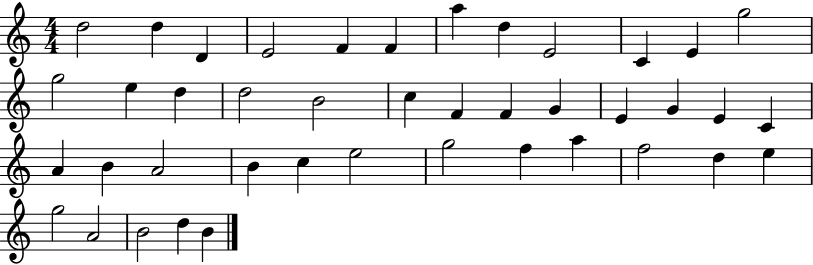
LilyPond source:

{
  \clef treble
  \numericTimeSignature
  \time 4/4
  \key c \major
  d''2 d''4 d'4 | e'2 f'4 f'4 | a''4 d''4 e'2 | c'4 e'4 g''2 | \break g''2 e''4 d''4 | d''2 b'2 | c''4 f'4 f'4 g'4 | e'4 g'4 e'4 c'4 | \break a'4 b'4 a'2 | b'4 c''4 e''2 | g''2 f''4 a''4 | f''2 d''4 e''4 | \break g''2 a'2 | b'2 d''4 b'4 | \bar "|."
}